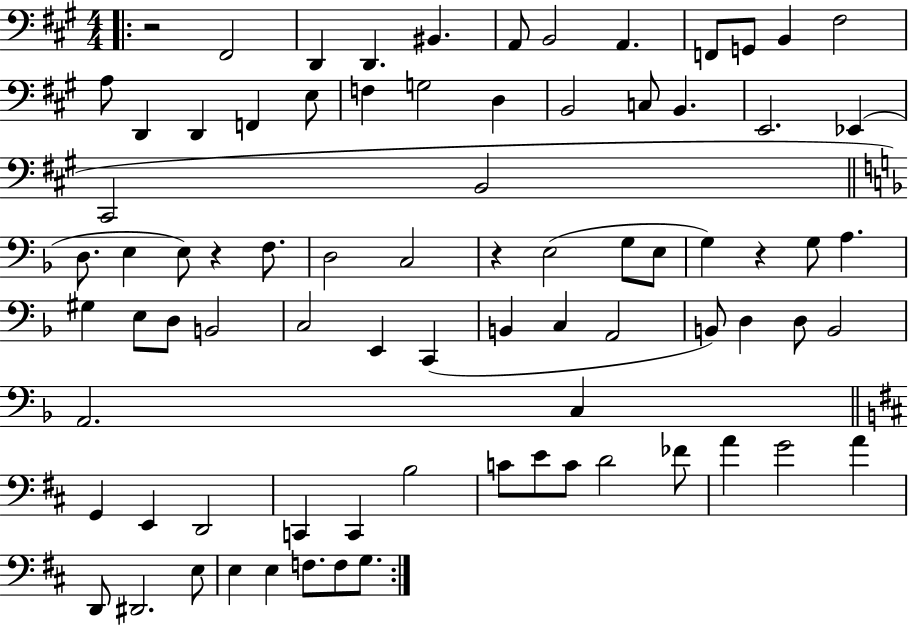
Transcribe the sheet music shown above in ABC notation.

X:1
T:
M:4/4
L:1/8
K:A clef=bass
|: z4 F,,4 | D,,2 D,,3 ^B,,3 | A,, B,,4 A,,3 | =F,, =G,, B,,2 ^F,4 |
A, D,,2 D,,2 =F,,2 E, | =F,2 =G,4 D,2 | B,,4 =C, B,,3 | E,,6 (_E,,2 |
C,,4 B,,4 ||
K:F clef=bass
D,3/2 E,2 E,) z2 F,3/2 | D,4 C,4 | z2 (E,4 G, E, | G,2) z2 G, A,3 |
^G,2 E, D, =B,,4 | C,4 E,,2 (C,,2 | =B,,2 C,2 A,,4 | =B,,) D,2 D, =B,,4 |
A,,6 C,2 ||
K:D clef=bass
G,,2 E,,2 D,,4 | =C,,2 =C,,2 B,4 | =C E =C D4 _F | A2 G4 A2 |
D,, ^D,,6 E, | E,2 E,2 =F,3/2 =F, G,3/2 :|